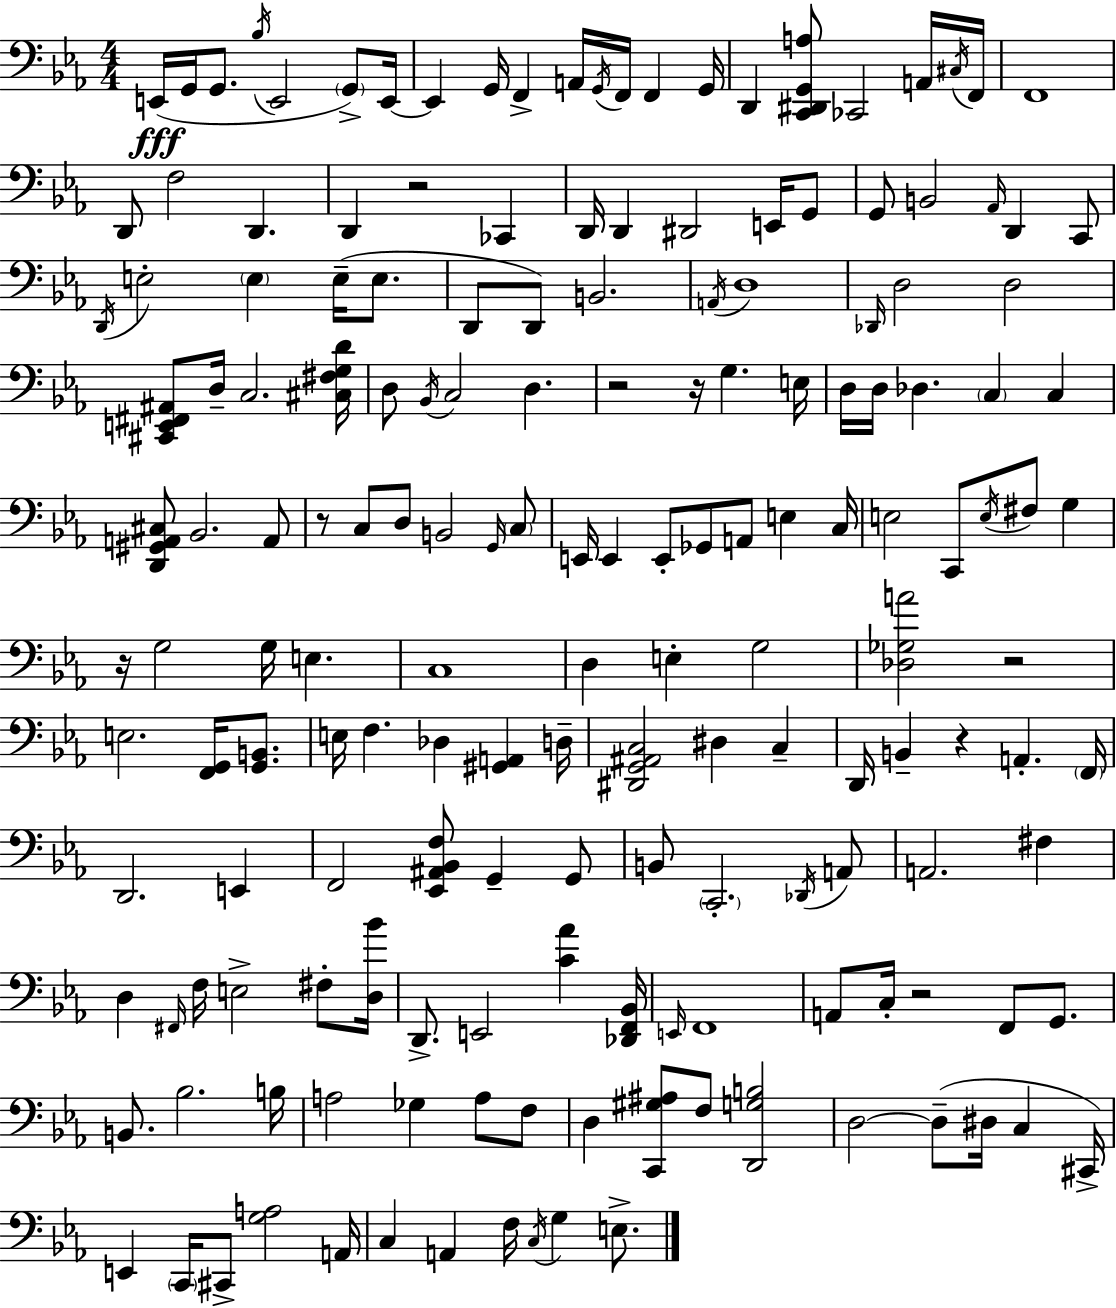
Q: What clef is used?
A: bass